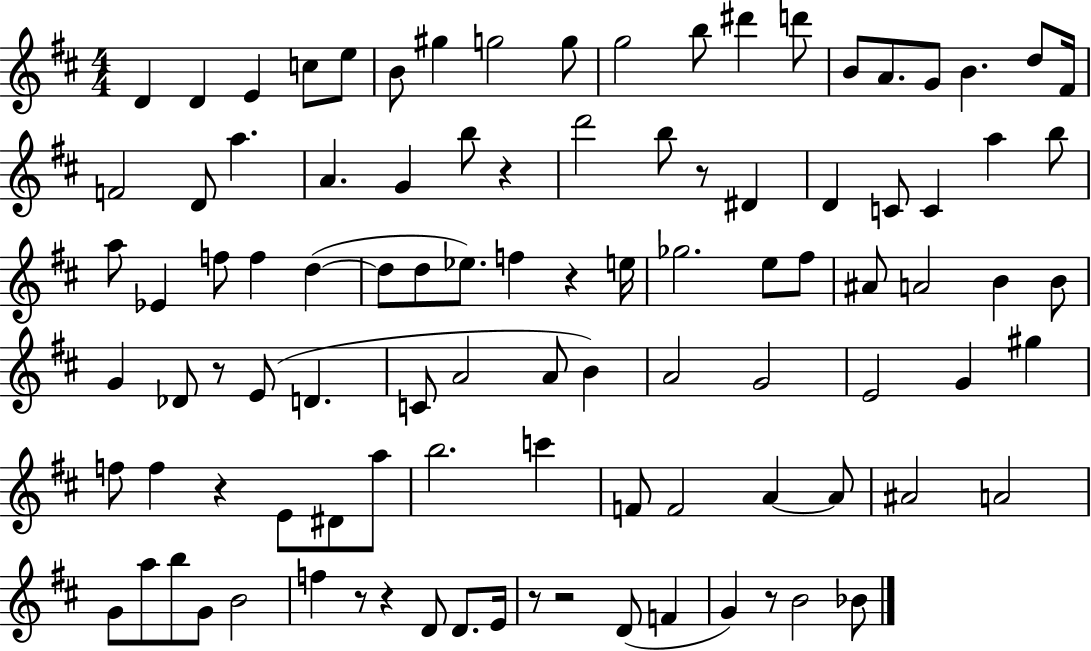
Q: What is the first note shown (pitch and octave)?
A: D4